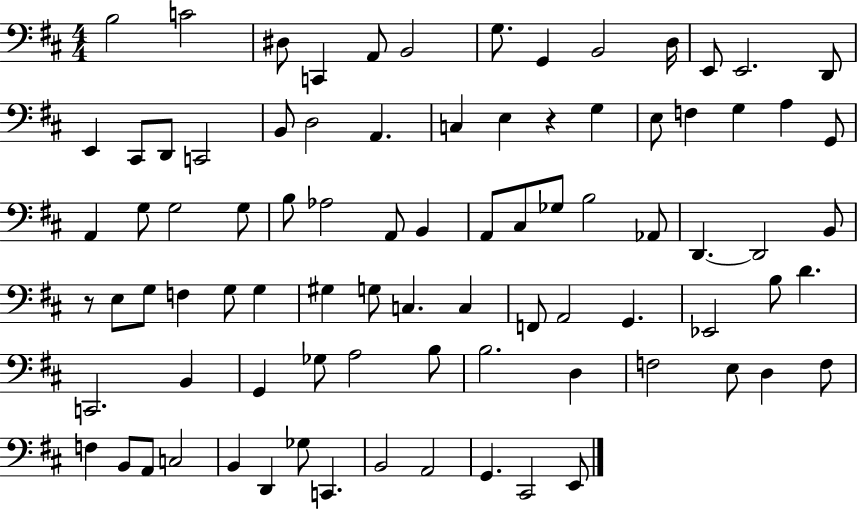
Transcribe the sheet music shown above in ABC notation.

X:1
T:
M:4/4
L:1/8
K:D clef=bass
B,4 =C4 | ^D, =C,,2 A,, B,,4 | G,3/2 G,,2 B,,4 D,/2 | E,, E,,6 D,, |
E,,2 C,, D,, =C,,4 | B,, D,4 A,,3 | =C,2 E,2 z2 G,2 | E, =F,2 G,2 A,2 G,, |
A,,2 G, G,4 G, | B, _A,4 =A,, B,,2 | A,, C, _G, B,4 _A,, | D,,3- D,,4 B,, |
z E, G, =F,2 G, G,2 | ^G,2 =G, =C,3 =C,2 | =F,, A,,4 G,,3 | _E,,4 B, D3 |
=C,,6 B,,2 | G,,2 _G, A,4 B, | B,6 D,2 | =F,4 E, D,2 =F, |
=F,2 B,, A,, =C,4 | B,,2 D,,2 _G, =C,,3 | B,,4 A,,4 | G,,3 C,,4 E,, |]